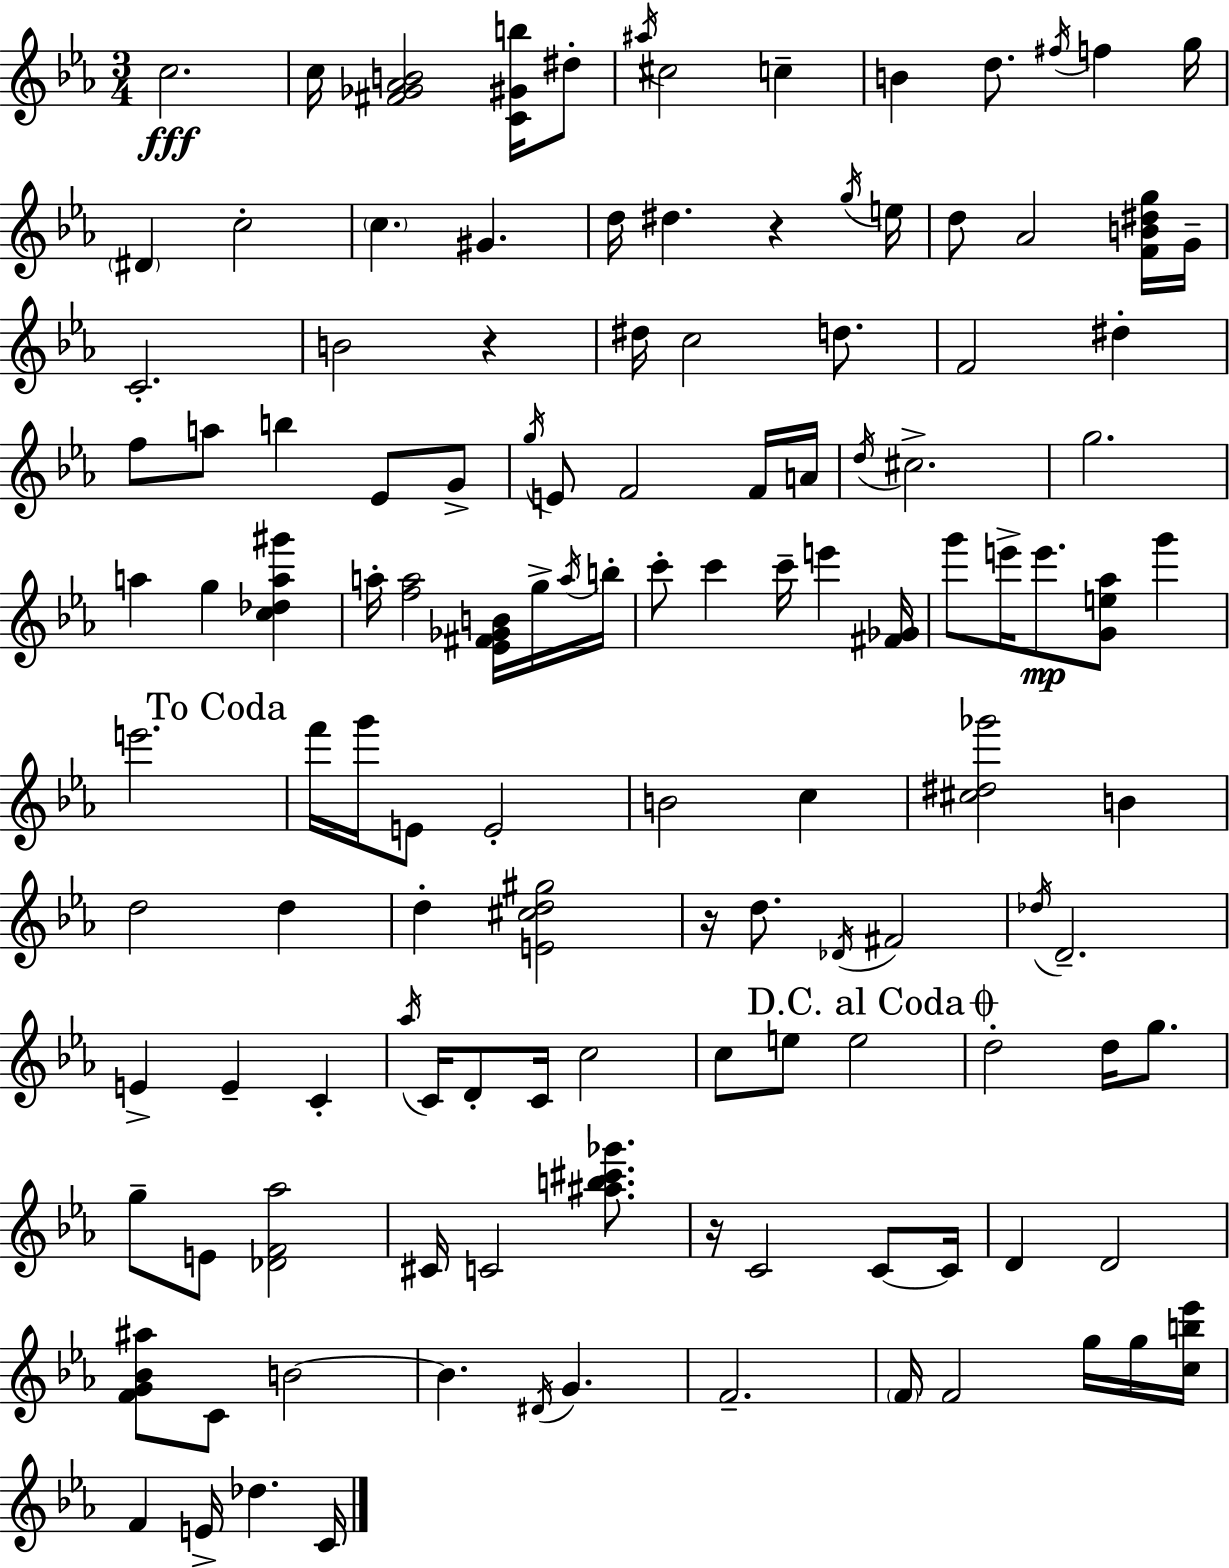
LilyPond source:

{
  \clef treble
  \numericTimeSignature
  \time 3/4
  \key c \minor
  c''2.\fff | c''16 <fis' ges' aes' b'>2 <c' gis' b''>16 dis''8-. | \acciaccatura { ais''16 } cis''2 c''4-- | b'4 d''8. \acciaccatura { fis''16 } f''4 g''16 | \break \parenthesize dis'4 c''2-. | \parenthesize c''4. gis'4. | d''16 dis''4. r4 \acciaccatura { g''16 } e''16 | d''8 aes'2 <f' b' dis'' g''>16 g'16-- | \break c'2.-. | b'2 r4 | dis''16 c''2 d''8. | f'2 dis''4-. | \break f''8 a''8 b''4 ees'8 g'8-> | \acciaccatura { g''16 } e'8 f'2 f'16 a'16 | \acciaccatura { d''16 } cis''2.-> | g''2. | \break a''4 g''4 <c'' des'' a'' gis'''>4 | a''16-. <f'' a''>2 <ees' fis' ges' b'>16 g''16-> \acciaccatura { a''16 } b''16-. | c'''8-. c'''4 c'''16-- e'''4 <fis' ges'>16 | g'''8 e'''16-> e'''8.\mp <g' e'' aes''>8 g'''4 | \break e'''2. | \once \override Score.RehearsalMark.break-visibility = #begin-of-line-invisible \once \override Score.RehearsalMark.self-alignment-X = #RIGHT \mark "To Coda" f'''16 g'''16 e'8 e'2-. | b'2 c''4 | <cis'' dis'' ges'''>2 b'4 | \break d''2 d''4 | d''4-. <e' cis'' d'' gis''>2 | r16 d''8. \acciaccatura { des'16 } fis'2 | \acciaccatura { des''16 } d'2.-- | \break e'4-> e'4-- c'4-. | \acciaccatura { aes''16 } c'16 d'8-. c'16 c''2 | c''8 e''8 e''2 | \once \override Score.RehearsalMark.break-visibility = #begin-of-line-invisible \once \override Score.RehearsalMark.self-alignment-X = #RIGHT \mark "D.C. al Coda" <>^\markup { \musicglyph "scripts.coda" } d''2-. d''16 g''8. | \break g''8-- e'8 <des' f' aes''>2 | cis'16 c'2 <ais'' b'' cis''' ges'''>8. | r16 c'2 c'8~ c'16 | d'4 d'2 | \break <f' g' bes' ais''>8 c'8 b'2~ | b'4. \acciaccatura { dis'16 } g'4. | f'2.-- | \parenthesize f'16 f'2 g''16 g''16 <c'' b'' ees'''>16 | \break f'4 e'16-> des''4. c'16 | \bar "|."
}